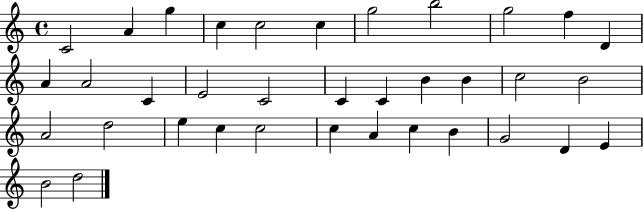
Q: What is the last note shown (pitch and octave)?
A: D5